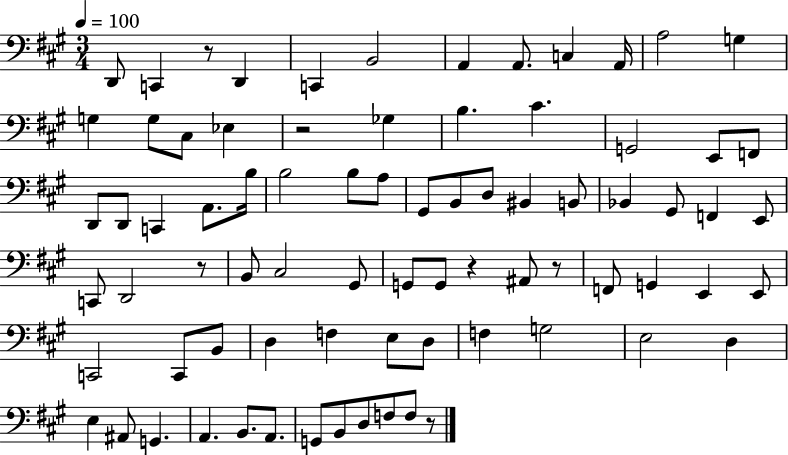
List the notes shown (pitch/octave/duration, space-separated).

D2/e C2/q R/e D2/q C2/q B2/h A2/q A2/e. C3/q A2/s A3/h G3/q G3/q G3/e C#3/e Eb3/q R/h Gb3/q B3/q. C#4/q. G2/h E2/e F2/e D2/e D2/e C2/q A2/e. B3/s B3/h B3/e A3/e G#2/e B2/e D3/e B#2/q B2/e Bb2/q G#2/e F2/q E2/e C2/e D2/h R/e B2/e C#3/h G#2/e G2/e G2/e R/q A#2/e R/e F2/e G2/q E2/q E2/e C2/h C2/e B2/e D3/q F3/q E3/e D3/e F3/q G3/h E3/h D3/q E3/q A#2/e G2/q. A2/q. B2/e. A2/e. G2/e B2/e D3/e F3/e F3/e R/e